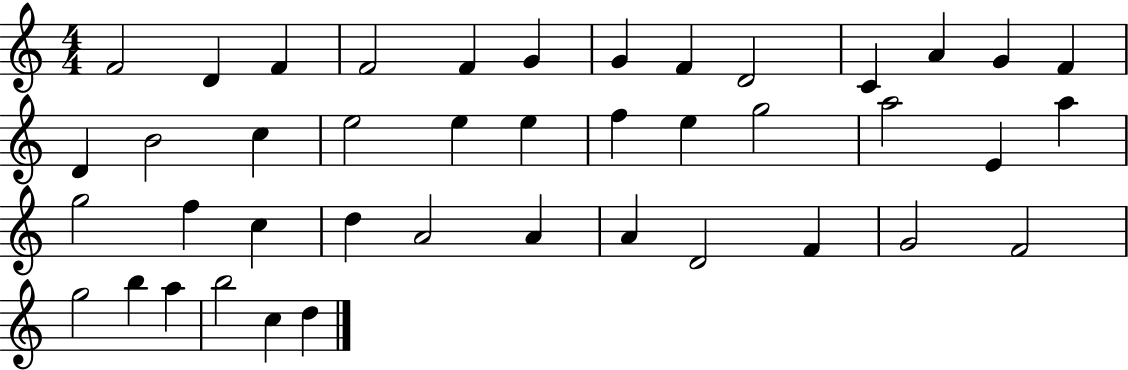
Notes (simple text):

F4/h D4/q F4/q F4/h F4/q G4/q G4/q F4/q D4/h C4/q A4/q G4/q F4/q D4/q B4/h C5/q E5/h E5/q E5/q F5/q E5/q G5/h A5/h E4/q A5/q G5/h F5/q C5/q D5/q A4/h A4/q A4/q D4/h F4/q G4/h F4/h G5/h B5/q A5/q B5/h C5/q D5/q